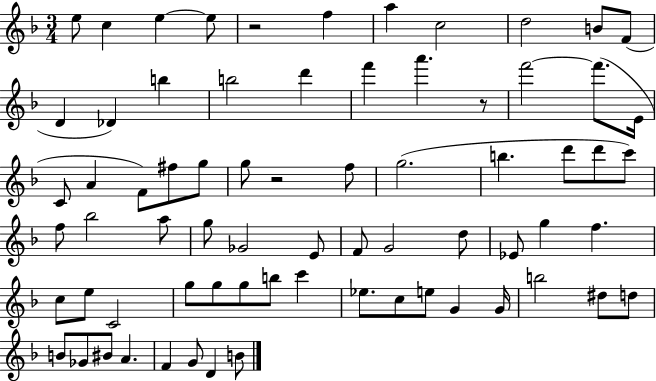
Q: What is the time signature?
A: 3/4